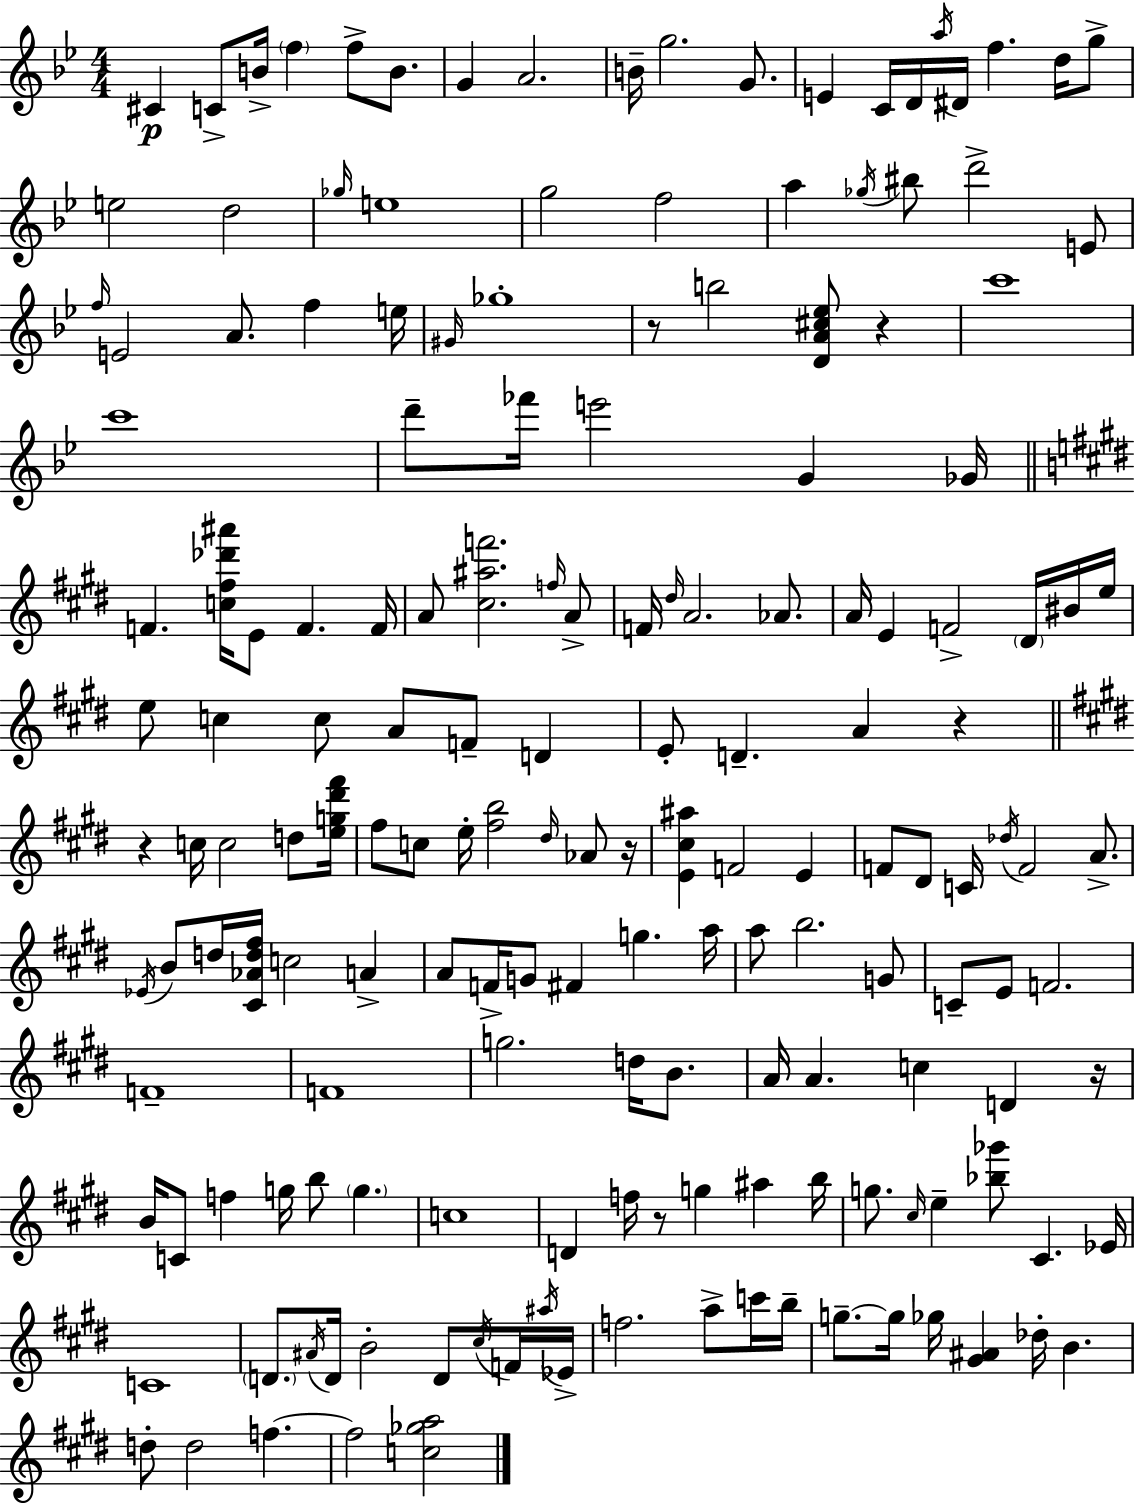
X:1
T:
M:4/4
L:1/8
K:Bb
!p!^C2 !accent!=C !accent!=B/2 f2 !accent!f =B3/2 | G2 A6 | !tenuto!=B/2 g6 G3/2 | =E2 C/2 D/2 {/a/2} ^D/2 f3 =d/2 !accent!g |
=e4 d4 | {_g/2} =e8 | g4 f4 | a2 {/_g/2} ^b !accent!d'4 =E |
{f/2} =E4 A3/2 f2 =e/2 | {^G/2} ._g8 | z =b4 [DA^ce] z2 | c'8 |
c'8 | !tenuto!d' _f'/2 =e'4 G2 _G/2 ||
K:E
=F3 [=c^f_d'^a']/2 E =F3 =F/2 | A [c^a=f']6 {=f/2} !accent!=A | =F/2 {d/2} A6 _A3/2 | A/2 E2 !accent!=F4 D/2 ^B/2 e/2 |
e =c2 =c A !tenuto!=F =D2 | .E !tenuto!=D3 A2 z2 ||
K:E
z2 =c/2 =c4 =d [e=g^d'f']/2 | f =c .e/2 [fb]4 {d/2} _A z/2 | [Ec^a]2 =F4 E2 | =F D =C/2 {/_d/2} =F4 !accent!A3/2 |
{/_E/2} B =d/2 [C_A=df]/2 =c4 !accent!=A2 | A !accent!=F/2 =G ^F2 =g3 a/2 | a b6 =G | !tenuto!=C E =F6 |
!tenuto!=F8 | =F8 | =g6 =d/2 B3/2 | A/2 A3 =c2 =D2 z/2 |
B/2 =C =f2 =g/2 b =g3 | =c8 | =D2 =f/2 z =g2 ^a2 b/2 | =g3/2 {c/2} !tenuto!e2 [_b_g'] C3 _E/2 |
=C8 | =D3/2 {/^A/2} =D/2 .B4 =D {/c/2} =F/2 {/^a/2} !accent!_E/2 | =f6 !accent!a =c'/2 !tenuto!b/2 | !tenuto!=g3/2- =g/2 _g/2 [^G^A]2 ._d/2 B3 |
.=d =d4 =f3- | =f4 [=c_ga]4 |]